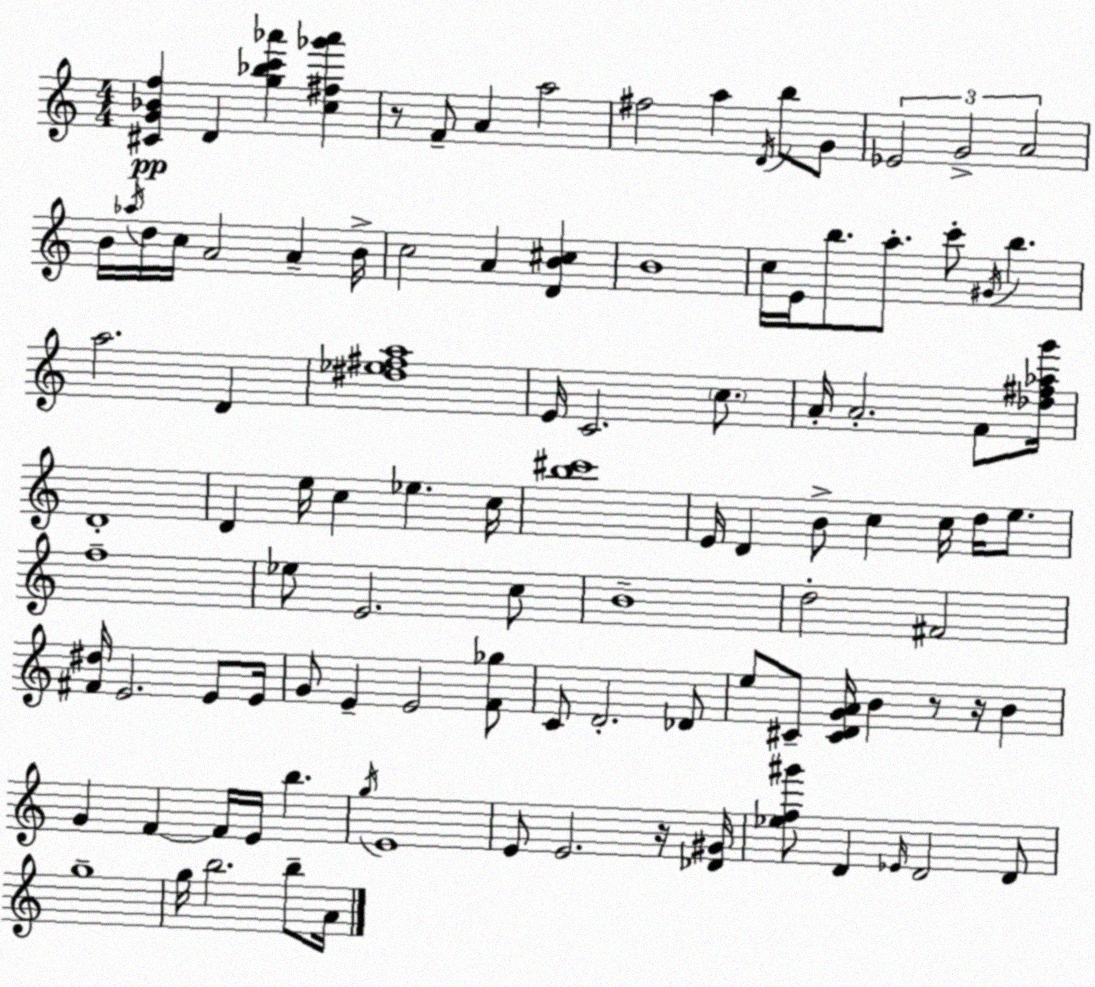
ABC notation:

X:1
T:
M:4/4
L:1/8
K:Am
!pp![^CG_Bf]2 D2 [g_b=c'_a']2 [=c^f_g'_a']2 | z !tenuto!F A2 a4 | ^f4 a2 {/D/2} b G | (3_E4 !accent!G4 A4 |
B/2 {/_a/2} d/2 c/2 =A4 !tenuto!=A2 !accent!B/2 | c4 A2 [DB^c]2 | B8 | c/2 E/2 b3/2 .a3/2 .c' {/^G/2} b3 |
a6 D2 | [^d_e^fa]8 | E/2 C6 c3/2 | .A/2 .A6 F [_d^f_ag']/2 |
.D8 | D2 e/2 c2 _e3 c/2 | [b^c']8 | E/2 D2 !accent!B c2 c/2 d/2 e3/2 |
!tenuto!f8 | _e =E6 c | !tenuto!B8 | .d4 ^F4 |
[^F^d]/2 E6 E E/2 | G !tenuto!E2 E4 [F_g] | C .D6 _D | e !tenuto!^C [^CDGA]/2 B2 z z/2 B2 |
G2 F2- F/2 E/2 b3 | {/g/2} E8 | E E6 z/2 [_D^G]/2 | [_ef^g'] D2 {_E/2} D4 D |
!tenuto!g8 | g/2 b6 !tenuto!b A/2 |]